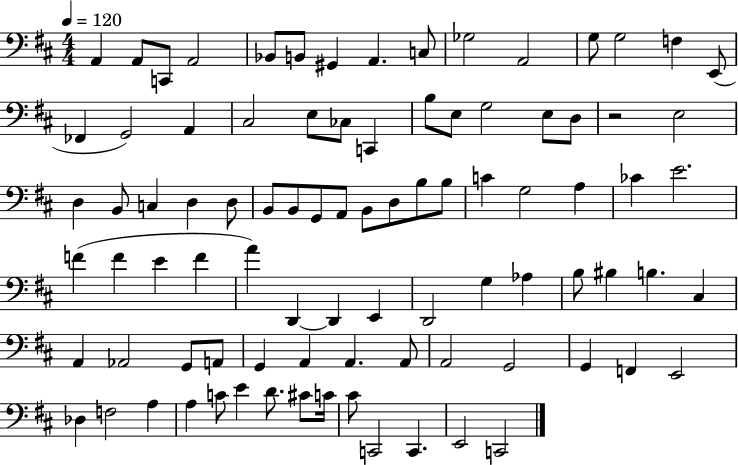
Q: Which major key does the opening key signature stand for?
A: D major